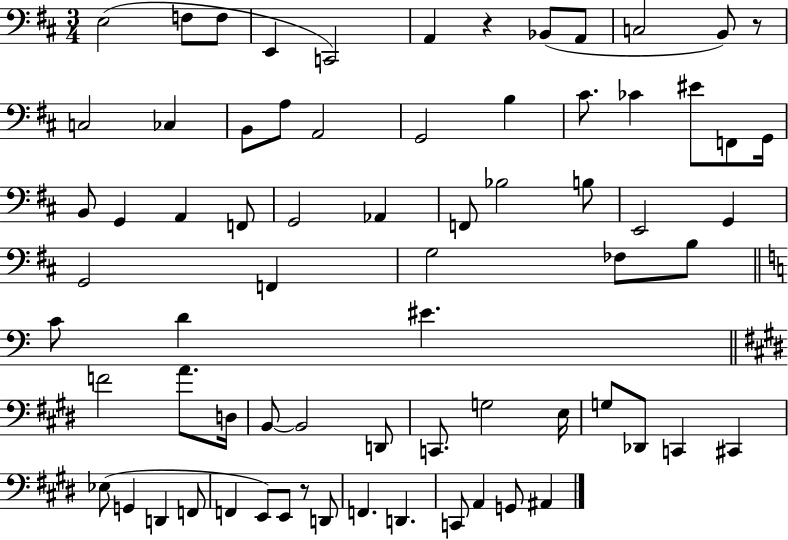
{
  \clef bass
  \numericTimeSignature
  \time 3/4
  \key d \major
  e2( f8 f8 | e,4 c,2) | a,4 r4 bes,8( a,8 | c2 b,8) r8 | \break c2 ces4 | b,8 a8 a,2 | g,2 b4 | cis'8. ces'4 eis'8 f,8 g,16 | \break b,8 g,4 a,4 f,8 | g,2 aes,4 | f,8 bes2 b8 | e,2 g,4 | \break g,2 f,4 | g2 fes8 b8 | \bar "||" \break \key c \major c'8 d'4 eis'4. | \bar "||" \break \key e \major f'2 a'8. d16 | b,8~ b,2 d,8 | c,8. g2 e16 | g8 des,8 c,4 cis,4 | \break ees8( g,4 d,4 f,8 | f,4 e,8) e,8 r8 d,8 | f,4. d,4. | c,8 a,4 g,8 ais,4 | \break \bar "|."
}